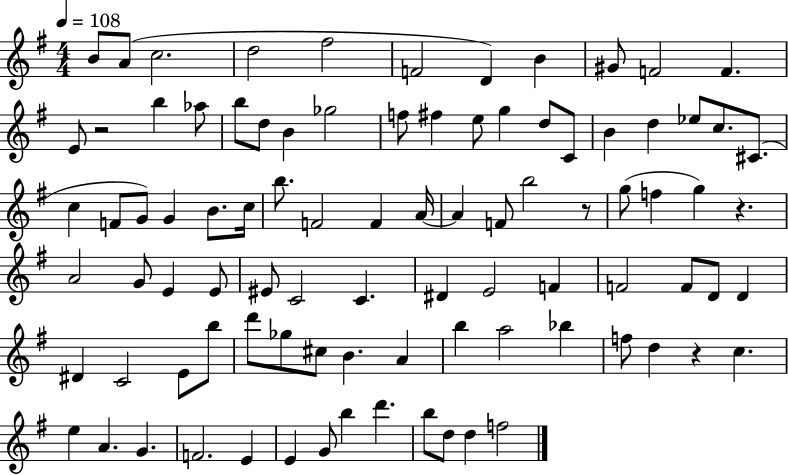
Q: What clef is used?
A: treble